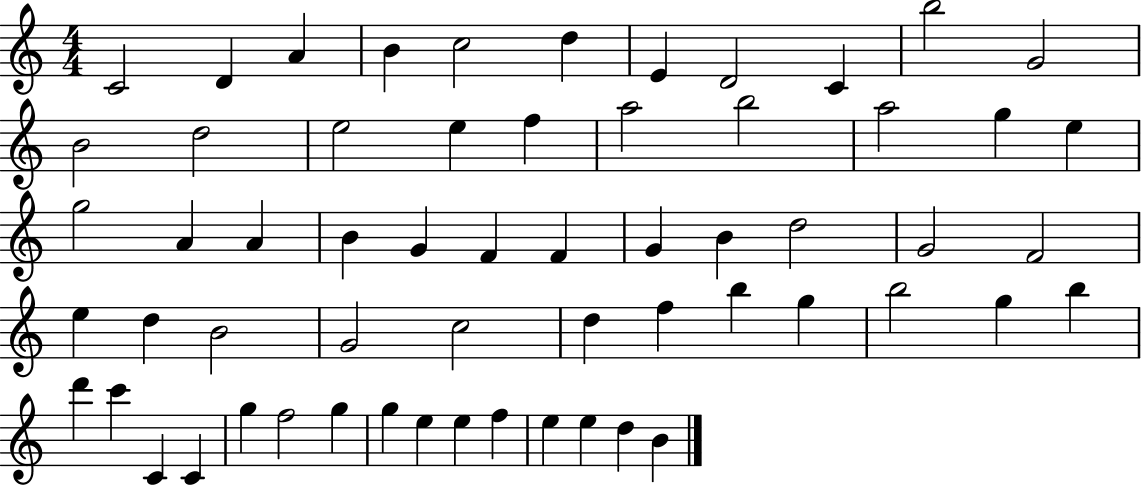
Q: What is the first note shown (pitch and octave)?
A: C4